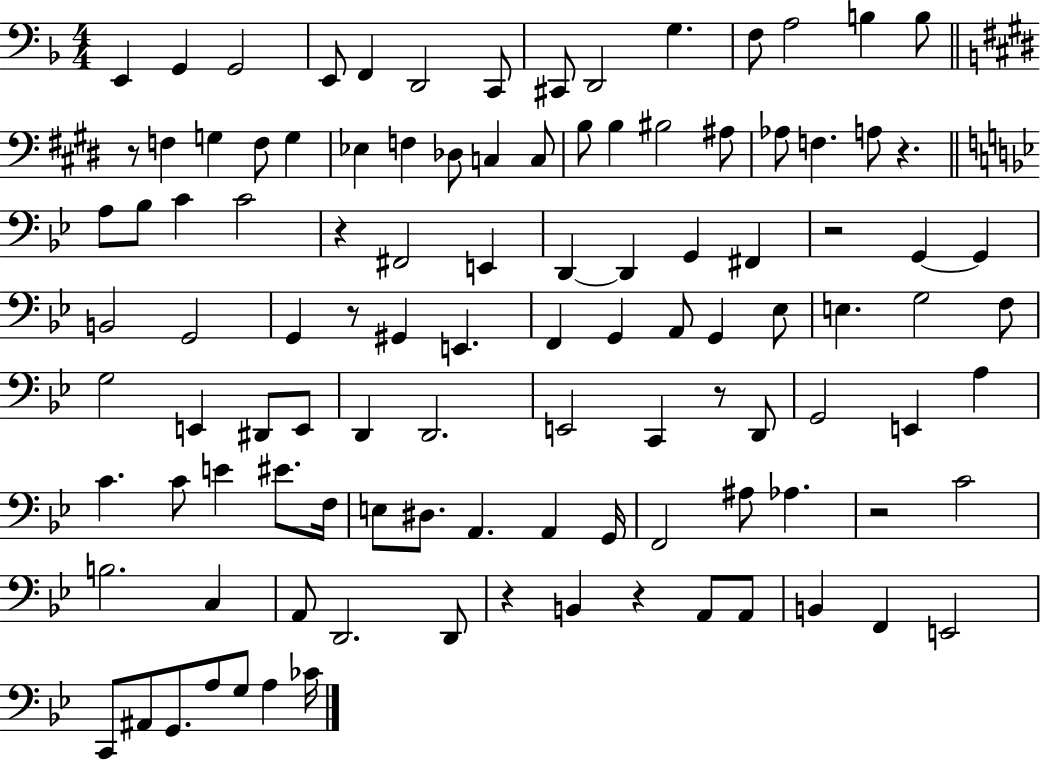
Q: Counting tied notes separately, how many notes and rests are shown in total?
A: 108